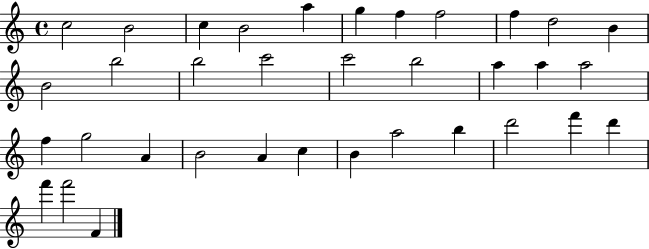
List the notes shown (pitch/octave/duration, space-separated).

C5/h B4/h C5/q B4/h A5/q G5/q F5/q F5/h F5/q D5/h B4/q B4/h B5/h B5/h C6/h C6/h B5/h A5/q A5/q A5/h F5/q G5/h A4/q B4/h A4/q C5/q B4/q A5/h B5/q D6/h F6/q D6/q F6/q F6/h F4/q